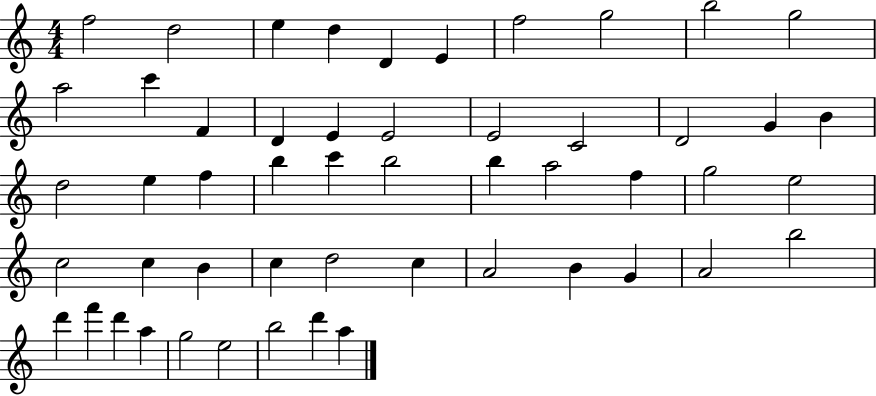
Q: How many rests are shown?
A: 0